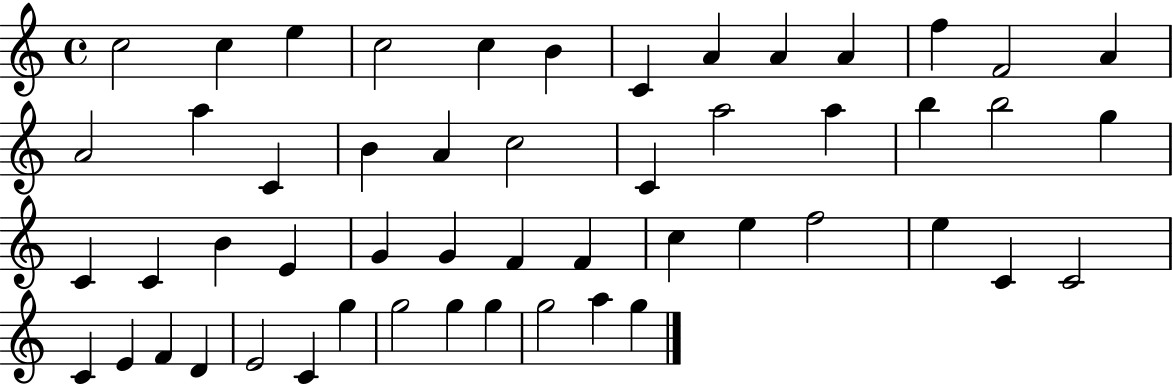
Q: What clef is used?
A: treble